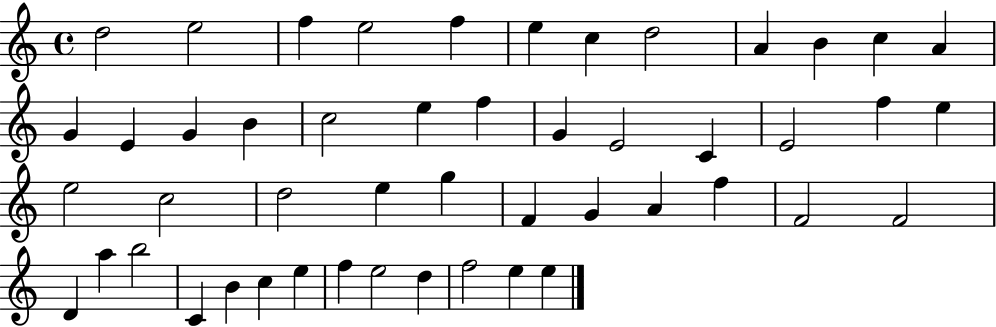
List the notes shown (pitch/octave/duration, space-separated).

D5/h E5/h F5/q E5/h F5/q E5/q C5/q D5/h A4/q B4/q C5/q A4/q G4/q E4/q G4/q B4/q C5/h E5/q F5/q G4/q E4/h C4/q E4/h F5/q E5/q E5/h C5/h D5/h E5/q G5/q F4/q G4/q A4/q F5/q F4/h F4/h D4/q A5/q B5/h C4/q B4/q C5/q E5/q F5/q E5/h D5/q F5/h E5/q E5/q